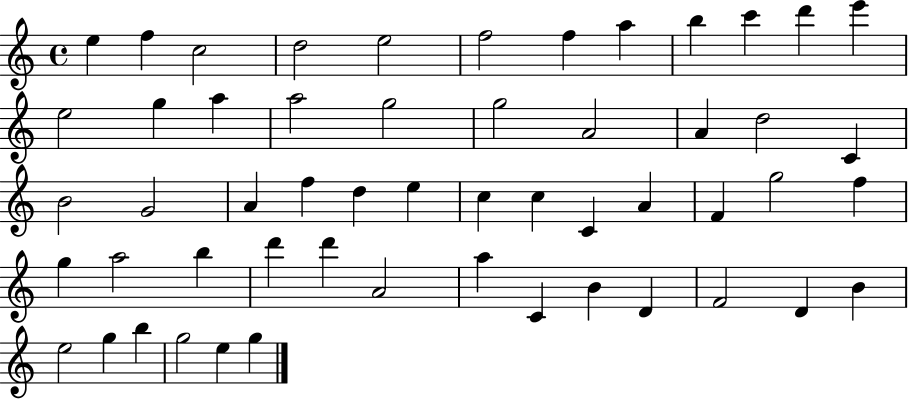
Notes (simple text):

E5/q F5/q C5/h D5/h E5/h F5/h F5/q A5/q B5/q C6/q D6/q E6/q E5/h G5/q A5/q A5/h G5/h G5/h A4/h A4/q D5/h C4/q B4/h G4/h A4/q F5/q D5/q E5/q C5/q C5/q C4/q A4/q F4/q G5/h F5/q G5/q A5/h B5/q D6/q D6/q A4/h A5/q C4/q B4/q D4/q F4/h D4/q B4/q E5/h G5/q B5/q G5/h E5/q G5/q